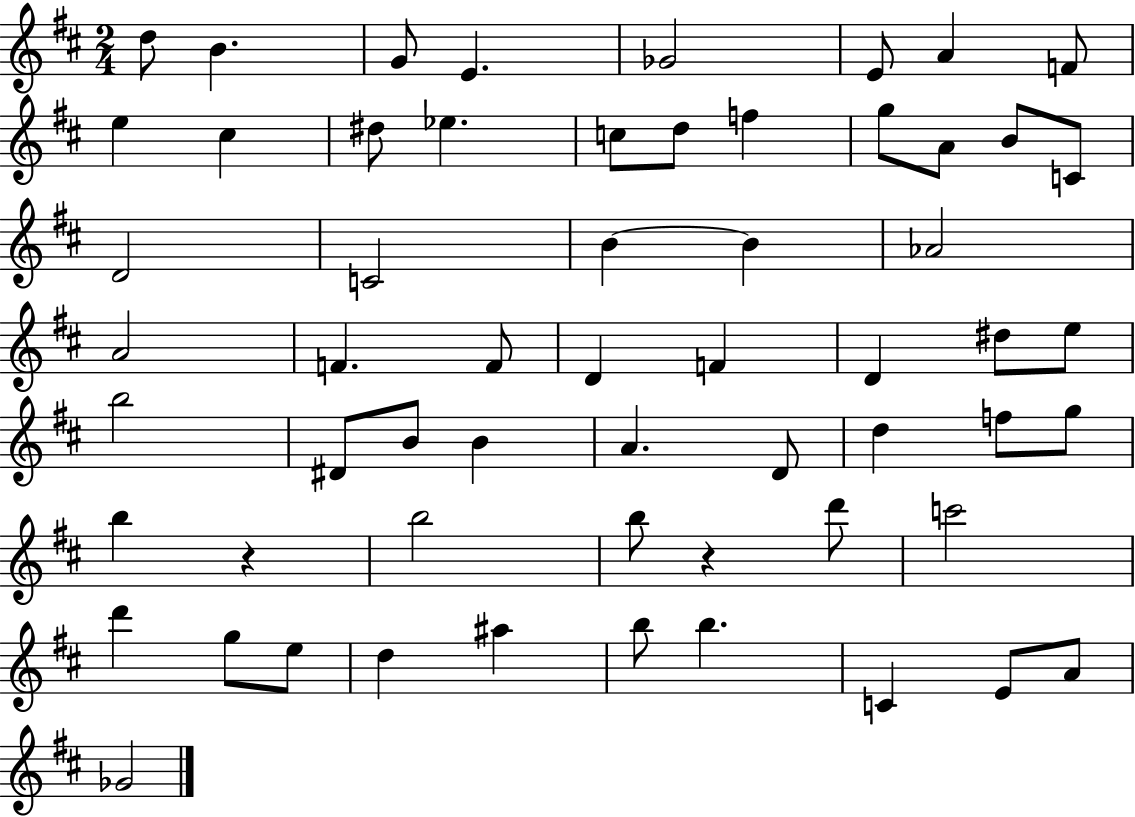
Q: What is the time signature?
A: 2/4